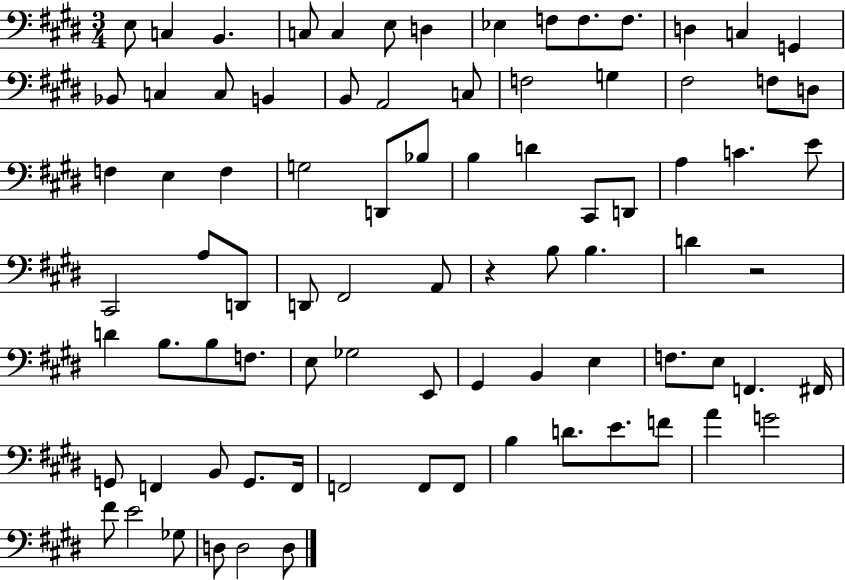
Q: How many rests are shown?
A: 2